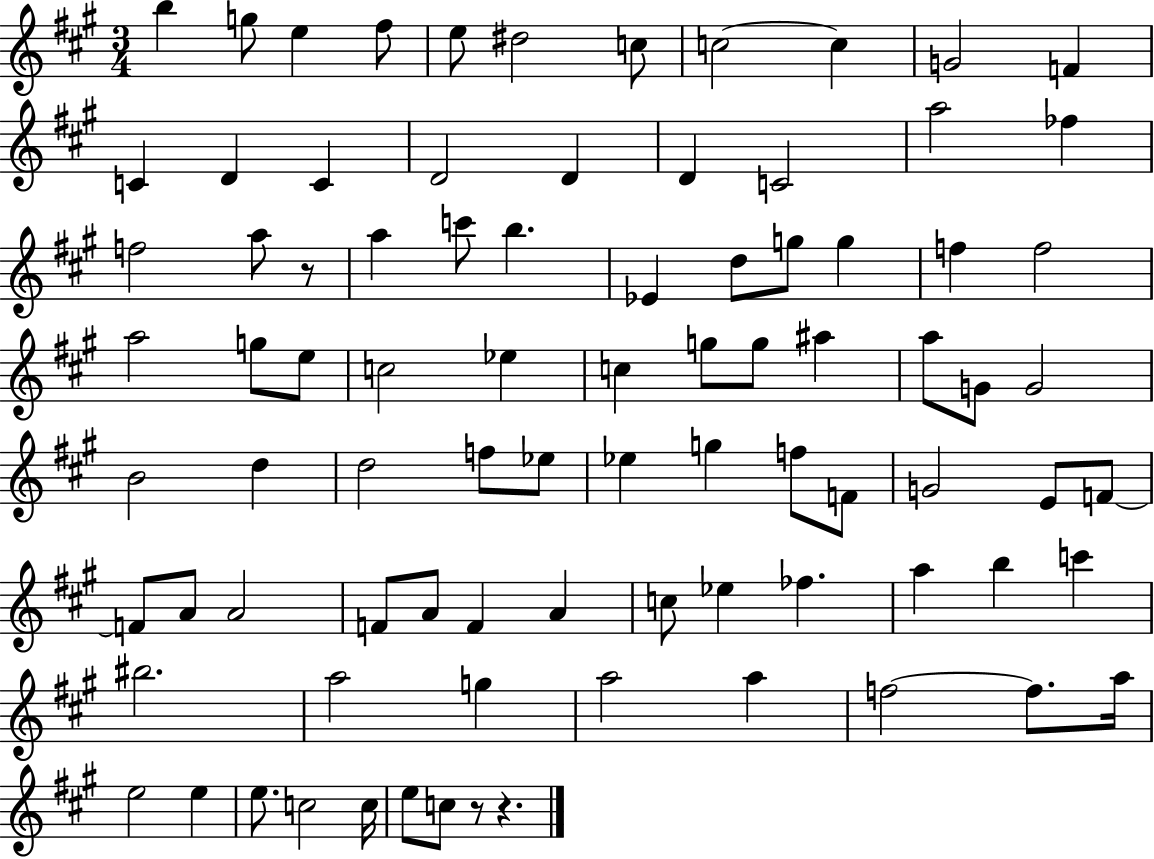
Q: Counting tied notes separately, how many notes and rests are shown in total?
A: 86